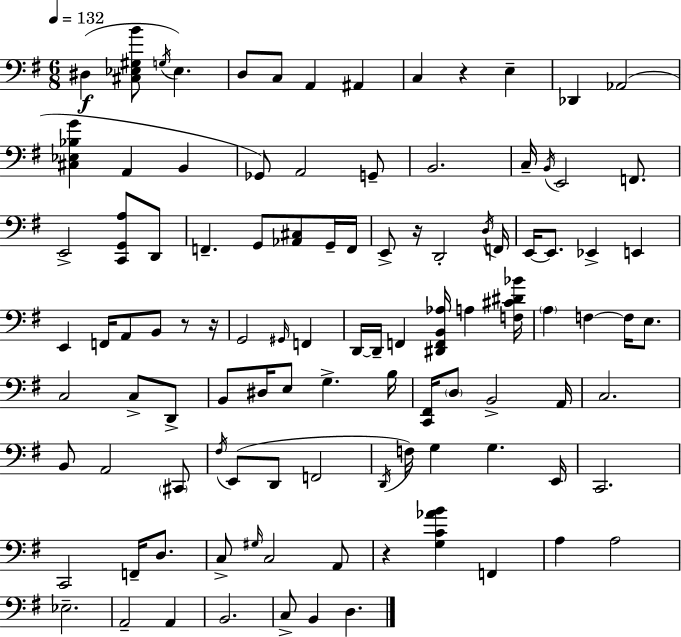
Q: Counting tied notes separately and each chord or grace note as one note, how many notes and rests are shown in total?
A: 105